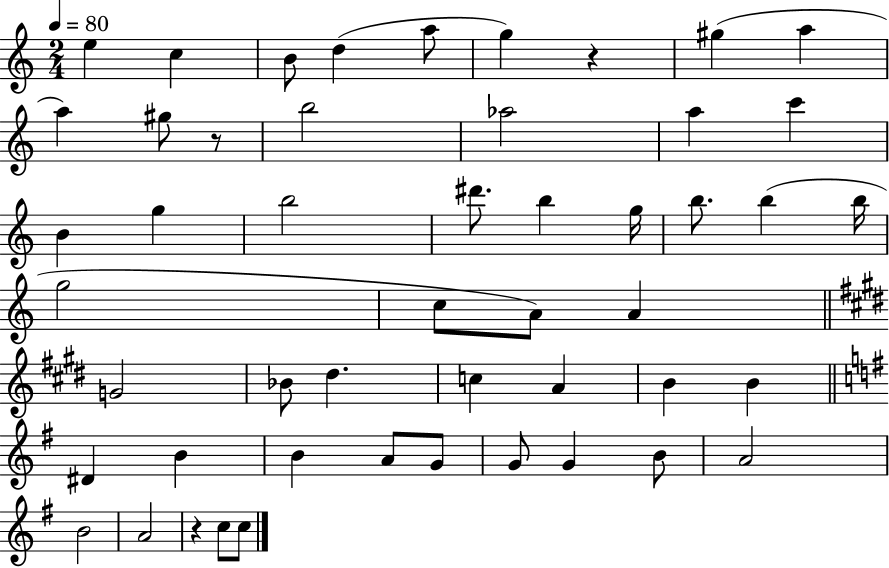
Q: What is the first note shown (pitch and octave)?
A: E5